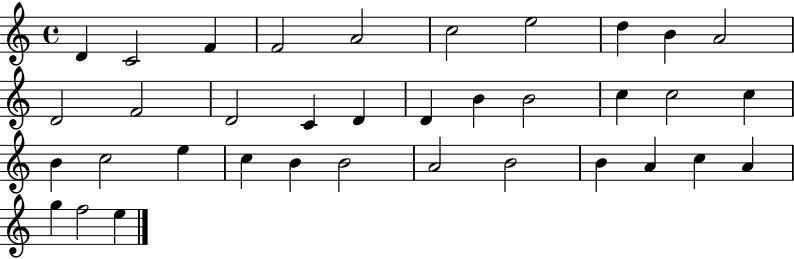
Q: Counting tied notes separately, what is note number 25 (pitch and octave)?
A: C5